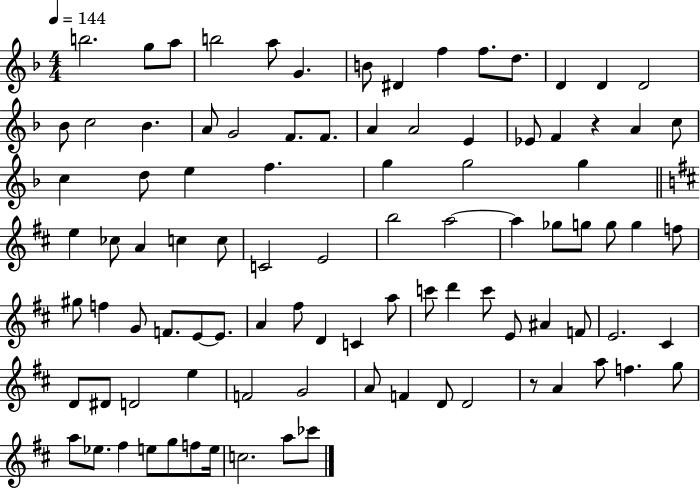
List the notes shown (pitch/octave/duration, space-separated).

B5/h. G5/e A5/e B5/h A5/e G4/q. B4/e D#4/q F5/q F5/e. D5/e. D4/q D4/q D4/h Bb4/e C5/h Bb4/q. A4/e G4/h F4/e. F4/e. A4/q A4/h E4/q Eb4/e F4/q R/q A4/q C5/e C5/q D5/e E5/q F5/q. G5/q G5/h G5/q E5/q Cb5/e A4/q C5/q C5/e C4/h E4/h B5/h A5/h A5/q Gb5/e G5/e G5/e G5/q F5/e G#5/e F5/q G4/e F4/e. E4/e E4/e. A4/q F#5/e D4/q C4/q A5/e C6/e D6/q C6/e E4/e A#4/q F4/e E4/h. C#4/q D4/e D#4/e D4/h E5/q F4/h G4/h A4/e F4/q D4/e D4/h R/e A4/q A5/e F5/q. G5/e A5/e Eb5/e. F#5/q E5/e G5/e F5/e E5/s C5/h. A5/e Cb6/e